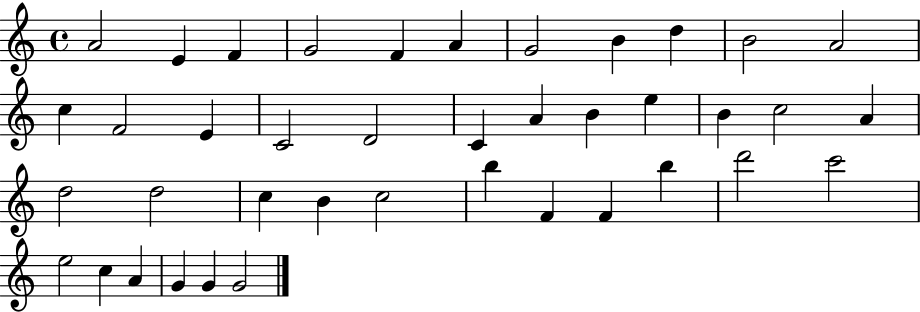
X:1
T:
M:C
L:1/8
K:C
A4 E2 F2 | G4 F2 A2 | G4 B2 d2 | B4 A4 |
c2 F4 E2 | C4 D4 | C2 A2 B2 e2 | B2 c4 A2 |
d4 d4 | c2 B2 c4 | b2 F2 F2 b2 | d'4 c'4 |
e4 c2 A2 | G2 G2 G4 |]